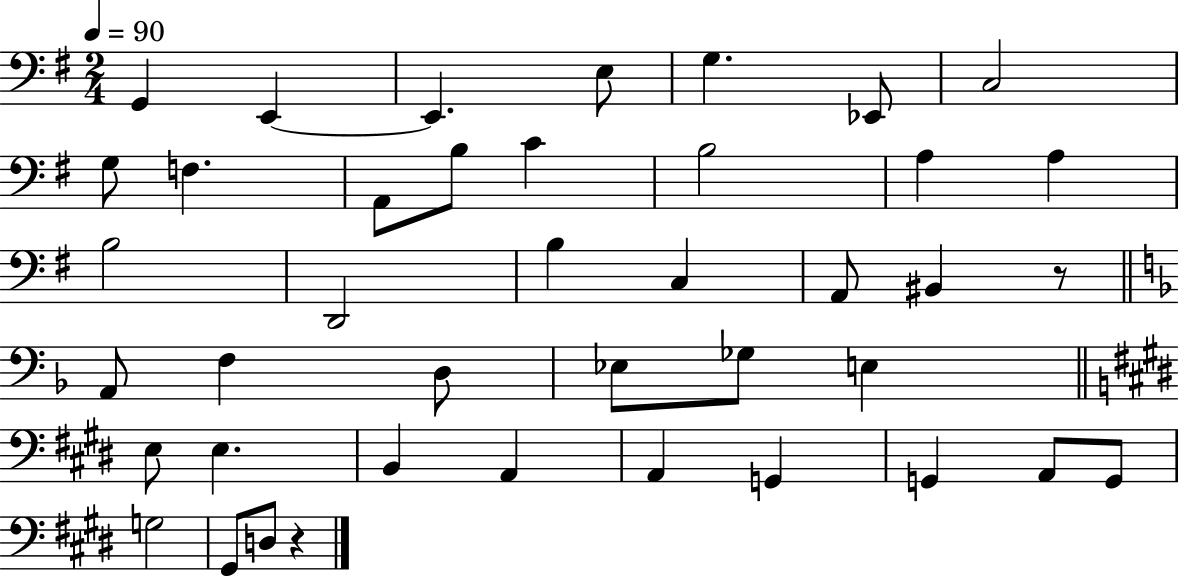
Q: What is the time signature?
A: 2/4